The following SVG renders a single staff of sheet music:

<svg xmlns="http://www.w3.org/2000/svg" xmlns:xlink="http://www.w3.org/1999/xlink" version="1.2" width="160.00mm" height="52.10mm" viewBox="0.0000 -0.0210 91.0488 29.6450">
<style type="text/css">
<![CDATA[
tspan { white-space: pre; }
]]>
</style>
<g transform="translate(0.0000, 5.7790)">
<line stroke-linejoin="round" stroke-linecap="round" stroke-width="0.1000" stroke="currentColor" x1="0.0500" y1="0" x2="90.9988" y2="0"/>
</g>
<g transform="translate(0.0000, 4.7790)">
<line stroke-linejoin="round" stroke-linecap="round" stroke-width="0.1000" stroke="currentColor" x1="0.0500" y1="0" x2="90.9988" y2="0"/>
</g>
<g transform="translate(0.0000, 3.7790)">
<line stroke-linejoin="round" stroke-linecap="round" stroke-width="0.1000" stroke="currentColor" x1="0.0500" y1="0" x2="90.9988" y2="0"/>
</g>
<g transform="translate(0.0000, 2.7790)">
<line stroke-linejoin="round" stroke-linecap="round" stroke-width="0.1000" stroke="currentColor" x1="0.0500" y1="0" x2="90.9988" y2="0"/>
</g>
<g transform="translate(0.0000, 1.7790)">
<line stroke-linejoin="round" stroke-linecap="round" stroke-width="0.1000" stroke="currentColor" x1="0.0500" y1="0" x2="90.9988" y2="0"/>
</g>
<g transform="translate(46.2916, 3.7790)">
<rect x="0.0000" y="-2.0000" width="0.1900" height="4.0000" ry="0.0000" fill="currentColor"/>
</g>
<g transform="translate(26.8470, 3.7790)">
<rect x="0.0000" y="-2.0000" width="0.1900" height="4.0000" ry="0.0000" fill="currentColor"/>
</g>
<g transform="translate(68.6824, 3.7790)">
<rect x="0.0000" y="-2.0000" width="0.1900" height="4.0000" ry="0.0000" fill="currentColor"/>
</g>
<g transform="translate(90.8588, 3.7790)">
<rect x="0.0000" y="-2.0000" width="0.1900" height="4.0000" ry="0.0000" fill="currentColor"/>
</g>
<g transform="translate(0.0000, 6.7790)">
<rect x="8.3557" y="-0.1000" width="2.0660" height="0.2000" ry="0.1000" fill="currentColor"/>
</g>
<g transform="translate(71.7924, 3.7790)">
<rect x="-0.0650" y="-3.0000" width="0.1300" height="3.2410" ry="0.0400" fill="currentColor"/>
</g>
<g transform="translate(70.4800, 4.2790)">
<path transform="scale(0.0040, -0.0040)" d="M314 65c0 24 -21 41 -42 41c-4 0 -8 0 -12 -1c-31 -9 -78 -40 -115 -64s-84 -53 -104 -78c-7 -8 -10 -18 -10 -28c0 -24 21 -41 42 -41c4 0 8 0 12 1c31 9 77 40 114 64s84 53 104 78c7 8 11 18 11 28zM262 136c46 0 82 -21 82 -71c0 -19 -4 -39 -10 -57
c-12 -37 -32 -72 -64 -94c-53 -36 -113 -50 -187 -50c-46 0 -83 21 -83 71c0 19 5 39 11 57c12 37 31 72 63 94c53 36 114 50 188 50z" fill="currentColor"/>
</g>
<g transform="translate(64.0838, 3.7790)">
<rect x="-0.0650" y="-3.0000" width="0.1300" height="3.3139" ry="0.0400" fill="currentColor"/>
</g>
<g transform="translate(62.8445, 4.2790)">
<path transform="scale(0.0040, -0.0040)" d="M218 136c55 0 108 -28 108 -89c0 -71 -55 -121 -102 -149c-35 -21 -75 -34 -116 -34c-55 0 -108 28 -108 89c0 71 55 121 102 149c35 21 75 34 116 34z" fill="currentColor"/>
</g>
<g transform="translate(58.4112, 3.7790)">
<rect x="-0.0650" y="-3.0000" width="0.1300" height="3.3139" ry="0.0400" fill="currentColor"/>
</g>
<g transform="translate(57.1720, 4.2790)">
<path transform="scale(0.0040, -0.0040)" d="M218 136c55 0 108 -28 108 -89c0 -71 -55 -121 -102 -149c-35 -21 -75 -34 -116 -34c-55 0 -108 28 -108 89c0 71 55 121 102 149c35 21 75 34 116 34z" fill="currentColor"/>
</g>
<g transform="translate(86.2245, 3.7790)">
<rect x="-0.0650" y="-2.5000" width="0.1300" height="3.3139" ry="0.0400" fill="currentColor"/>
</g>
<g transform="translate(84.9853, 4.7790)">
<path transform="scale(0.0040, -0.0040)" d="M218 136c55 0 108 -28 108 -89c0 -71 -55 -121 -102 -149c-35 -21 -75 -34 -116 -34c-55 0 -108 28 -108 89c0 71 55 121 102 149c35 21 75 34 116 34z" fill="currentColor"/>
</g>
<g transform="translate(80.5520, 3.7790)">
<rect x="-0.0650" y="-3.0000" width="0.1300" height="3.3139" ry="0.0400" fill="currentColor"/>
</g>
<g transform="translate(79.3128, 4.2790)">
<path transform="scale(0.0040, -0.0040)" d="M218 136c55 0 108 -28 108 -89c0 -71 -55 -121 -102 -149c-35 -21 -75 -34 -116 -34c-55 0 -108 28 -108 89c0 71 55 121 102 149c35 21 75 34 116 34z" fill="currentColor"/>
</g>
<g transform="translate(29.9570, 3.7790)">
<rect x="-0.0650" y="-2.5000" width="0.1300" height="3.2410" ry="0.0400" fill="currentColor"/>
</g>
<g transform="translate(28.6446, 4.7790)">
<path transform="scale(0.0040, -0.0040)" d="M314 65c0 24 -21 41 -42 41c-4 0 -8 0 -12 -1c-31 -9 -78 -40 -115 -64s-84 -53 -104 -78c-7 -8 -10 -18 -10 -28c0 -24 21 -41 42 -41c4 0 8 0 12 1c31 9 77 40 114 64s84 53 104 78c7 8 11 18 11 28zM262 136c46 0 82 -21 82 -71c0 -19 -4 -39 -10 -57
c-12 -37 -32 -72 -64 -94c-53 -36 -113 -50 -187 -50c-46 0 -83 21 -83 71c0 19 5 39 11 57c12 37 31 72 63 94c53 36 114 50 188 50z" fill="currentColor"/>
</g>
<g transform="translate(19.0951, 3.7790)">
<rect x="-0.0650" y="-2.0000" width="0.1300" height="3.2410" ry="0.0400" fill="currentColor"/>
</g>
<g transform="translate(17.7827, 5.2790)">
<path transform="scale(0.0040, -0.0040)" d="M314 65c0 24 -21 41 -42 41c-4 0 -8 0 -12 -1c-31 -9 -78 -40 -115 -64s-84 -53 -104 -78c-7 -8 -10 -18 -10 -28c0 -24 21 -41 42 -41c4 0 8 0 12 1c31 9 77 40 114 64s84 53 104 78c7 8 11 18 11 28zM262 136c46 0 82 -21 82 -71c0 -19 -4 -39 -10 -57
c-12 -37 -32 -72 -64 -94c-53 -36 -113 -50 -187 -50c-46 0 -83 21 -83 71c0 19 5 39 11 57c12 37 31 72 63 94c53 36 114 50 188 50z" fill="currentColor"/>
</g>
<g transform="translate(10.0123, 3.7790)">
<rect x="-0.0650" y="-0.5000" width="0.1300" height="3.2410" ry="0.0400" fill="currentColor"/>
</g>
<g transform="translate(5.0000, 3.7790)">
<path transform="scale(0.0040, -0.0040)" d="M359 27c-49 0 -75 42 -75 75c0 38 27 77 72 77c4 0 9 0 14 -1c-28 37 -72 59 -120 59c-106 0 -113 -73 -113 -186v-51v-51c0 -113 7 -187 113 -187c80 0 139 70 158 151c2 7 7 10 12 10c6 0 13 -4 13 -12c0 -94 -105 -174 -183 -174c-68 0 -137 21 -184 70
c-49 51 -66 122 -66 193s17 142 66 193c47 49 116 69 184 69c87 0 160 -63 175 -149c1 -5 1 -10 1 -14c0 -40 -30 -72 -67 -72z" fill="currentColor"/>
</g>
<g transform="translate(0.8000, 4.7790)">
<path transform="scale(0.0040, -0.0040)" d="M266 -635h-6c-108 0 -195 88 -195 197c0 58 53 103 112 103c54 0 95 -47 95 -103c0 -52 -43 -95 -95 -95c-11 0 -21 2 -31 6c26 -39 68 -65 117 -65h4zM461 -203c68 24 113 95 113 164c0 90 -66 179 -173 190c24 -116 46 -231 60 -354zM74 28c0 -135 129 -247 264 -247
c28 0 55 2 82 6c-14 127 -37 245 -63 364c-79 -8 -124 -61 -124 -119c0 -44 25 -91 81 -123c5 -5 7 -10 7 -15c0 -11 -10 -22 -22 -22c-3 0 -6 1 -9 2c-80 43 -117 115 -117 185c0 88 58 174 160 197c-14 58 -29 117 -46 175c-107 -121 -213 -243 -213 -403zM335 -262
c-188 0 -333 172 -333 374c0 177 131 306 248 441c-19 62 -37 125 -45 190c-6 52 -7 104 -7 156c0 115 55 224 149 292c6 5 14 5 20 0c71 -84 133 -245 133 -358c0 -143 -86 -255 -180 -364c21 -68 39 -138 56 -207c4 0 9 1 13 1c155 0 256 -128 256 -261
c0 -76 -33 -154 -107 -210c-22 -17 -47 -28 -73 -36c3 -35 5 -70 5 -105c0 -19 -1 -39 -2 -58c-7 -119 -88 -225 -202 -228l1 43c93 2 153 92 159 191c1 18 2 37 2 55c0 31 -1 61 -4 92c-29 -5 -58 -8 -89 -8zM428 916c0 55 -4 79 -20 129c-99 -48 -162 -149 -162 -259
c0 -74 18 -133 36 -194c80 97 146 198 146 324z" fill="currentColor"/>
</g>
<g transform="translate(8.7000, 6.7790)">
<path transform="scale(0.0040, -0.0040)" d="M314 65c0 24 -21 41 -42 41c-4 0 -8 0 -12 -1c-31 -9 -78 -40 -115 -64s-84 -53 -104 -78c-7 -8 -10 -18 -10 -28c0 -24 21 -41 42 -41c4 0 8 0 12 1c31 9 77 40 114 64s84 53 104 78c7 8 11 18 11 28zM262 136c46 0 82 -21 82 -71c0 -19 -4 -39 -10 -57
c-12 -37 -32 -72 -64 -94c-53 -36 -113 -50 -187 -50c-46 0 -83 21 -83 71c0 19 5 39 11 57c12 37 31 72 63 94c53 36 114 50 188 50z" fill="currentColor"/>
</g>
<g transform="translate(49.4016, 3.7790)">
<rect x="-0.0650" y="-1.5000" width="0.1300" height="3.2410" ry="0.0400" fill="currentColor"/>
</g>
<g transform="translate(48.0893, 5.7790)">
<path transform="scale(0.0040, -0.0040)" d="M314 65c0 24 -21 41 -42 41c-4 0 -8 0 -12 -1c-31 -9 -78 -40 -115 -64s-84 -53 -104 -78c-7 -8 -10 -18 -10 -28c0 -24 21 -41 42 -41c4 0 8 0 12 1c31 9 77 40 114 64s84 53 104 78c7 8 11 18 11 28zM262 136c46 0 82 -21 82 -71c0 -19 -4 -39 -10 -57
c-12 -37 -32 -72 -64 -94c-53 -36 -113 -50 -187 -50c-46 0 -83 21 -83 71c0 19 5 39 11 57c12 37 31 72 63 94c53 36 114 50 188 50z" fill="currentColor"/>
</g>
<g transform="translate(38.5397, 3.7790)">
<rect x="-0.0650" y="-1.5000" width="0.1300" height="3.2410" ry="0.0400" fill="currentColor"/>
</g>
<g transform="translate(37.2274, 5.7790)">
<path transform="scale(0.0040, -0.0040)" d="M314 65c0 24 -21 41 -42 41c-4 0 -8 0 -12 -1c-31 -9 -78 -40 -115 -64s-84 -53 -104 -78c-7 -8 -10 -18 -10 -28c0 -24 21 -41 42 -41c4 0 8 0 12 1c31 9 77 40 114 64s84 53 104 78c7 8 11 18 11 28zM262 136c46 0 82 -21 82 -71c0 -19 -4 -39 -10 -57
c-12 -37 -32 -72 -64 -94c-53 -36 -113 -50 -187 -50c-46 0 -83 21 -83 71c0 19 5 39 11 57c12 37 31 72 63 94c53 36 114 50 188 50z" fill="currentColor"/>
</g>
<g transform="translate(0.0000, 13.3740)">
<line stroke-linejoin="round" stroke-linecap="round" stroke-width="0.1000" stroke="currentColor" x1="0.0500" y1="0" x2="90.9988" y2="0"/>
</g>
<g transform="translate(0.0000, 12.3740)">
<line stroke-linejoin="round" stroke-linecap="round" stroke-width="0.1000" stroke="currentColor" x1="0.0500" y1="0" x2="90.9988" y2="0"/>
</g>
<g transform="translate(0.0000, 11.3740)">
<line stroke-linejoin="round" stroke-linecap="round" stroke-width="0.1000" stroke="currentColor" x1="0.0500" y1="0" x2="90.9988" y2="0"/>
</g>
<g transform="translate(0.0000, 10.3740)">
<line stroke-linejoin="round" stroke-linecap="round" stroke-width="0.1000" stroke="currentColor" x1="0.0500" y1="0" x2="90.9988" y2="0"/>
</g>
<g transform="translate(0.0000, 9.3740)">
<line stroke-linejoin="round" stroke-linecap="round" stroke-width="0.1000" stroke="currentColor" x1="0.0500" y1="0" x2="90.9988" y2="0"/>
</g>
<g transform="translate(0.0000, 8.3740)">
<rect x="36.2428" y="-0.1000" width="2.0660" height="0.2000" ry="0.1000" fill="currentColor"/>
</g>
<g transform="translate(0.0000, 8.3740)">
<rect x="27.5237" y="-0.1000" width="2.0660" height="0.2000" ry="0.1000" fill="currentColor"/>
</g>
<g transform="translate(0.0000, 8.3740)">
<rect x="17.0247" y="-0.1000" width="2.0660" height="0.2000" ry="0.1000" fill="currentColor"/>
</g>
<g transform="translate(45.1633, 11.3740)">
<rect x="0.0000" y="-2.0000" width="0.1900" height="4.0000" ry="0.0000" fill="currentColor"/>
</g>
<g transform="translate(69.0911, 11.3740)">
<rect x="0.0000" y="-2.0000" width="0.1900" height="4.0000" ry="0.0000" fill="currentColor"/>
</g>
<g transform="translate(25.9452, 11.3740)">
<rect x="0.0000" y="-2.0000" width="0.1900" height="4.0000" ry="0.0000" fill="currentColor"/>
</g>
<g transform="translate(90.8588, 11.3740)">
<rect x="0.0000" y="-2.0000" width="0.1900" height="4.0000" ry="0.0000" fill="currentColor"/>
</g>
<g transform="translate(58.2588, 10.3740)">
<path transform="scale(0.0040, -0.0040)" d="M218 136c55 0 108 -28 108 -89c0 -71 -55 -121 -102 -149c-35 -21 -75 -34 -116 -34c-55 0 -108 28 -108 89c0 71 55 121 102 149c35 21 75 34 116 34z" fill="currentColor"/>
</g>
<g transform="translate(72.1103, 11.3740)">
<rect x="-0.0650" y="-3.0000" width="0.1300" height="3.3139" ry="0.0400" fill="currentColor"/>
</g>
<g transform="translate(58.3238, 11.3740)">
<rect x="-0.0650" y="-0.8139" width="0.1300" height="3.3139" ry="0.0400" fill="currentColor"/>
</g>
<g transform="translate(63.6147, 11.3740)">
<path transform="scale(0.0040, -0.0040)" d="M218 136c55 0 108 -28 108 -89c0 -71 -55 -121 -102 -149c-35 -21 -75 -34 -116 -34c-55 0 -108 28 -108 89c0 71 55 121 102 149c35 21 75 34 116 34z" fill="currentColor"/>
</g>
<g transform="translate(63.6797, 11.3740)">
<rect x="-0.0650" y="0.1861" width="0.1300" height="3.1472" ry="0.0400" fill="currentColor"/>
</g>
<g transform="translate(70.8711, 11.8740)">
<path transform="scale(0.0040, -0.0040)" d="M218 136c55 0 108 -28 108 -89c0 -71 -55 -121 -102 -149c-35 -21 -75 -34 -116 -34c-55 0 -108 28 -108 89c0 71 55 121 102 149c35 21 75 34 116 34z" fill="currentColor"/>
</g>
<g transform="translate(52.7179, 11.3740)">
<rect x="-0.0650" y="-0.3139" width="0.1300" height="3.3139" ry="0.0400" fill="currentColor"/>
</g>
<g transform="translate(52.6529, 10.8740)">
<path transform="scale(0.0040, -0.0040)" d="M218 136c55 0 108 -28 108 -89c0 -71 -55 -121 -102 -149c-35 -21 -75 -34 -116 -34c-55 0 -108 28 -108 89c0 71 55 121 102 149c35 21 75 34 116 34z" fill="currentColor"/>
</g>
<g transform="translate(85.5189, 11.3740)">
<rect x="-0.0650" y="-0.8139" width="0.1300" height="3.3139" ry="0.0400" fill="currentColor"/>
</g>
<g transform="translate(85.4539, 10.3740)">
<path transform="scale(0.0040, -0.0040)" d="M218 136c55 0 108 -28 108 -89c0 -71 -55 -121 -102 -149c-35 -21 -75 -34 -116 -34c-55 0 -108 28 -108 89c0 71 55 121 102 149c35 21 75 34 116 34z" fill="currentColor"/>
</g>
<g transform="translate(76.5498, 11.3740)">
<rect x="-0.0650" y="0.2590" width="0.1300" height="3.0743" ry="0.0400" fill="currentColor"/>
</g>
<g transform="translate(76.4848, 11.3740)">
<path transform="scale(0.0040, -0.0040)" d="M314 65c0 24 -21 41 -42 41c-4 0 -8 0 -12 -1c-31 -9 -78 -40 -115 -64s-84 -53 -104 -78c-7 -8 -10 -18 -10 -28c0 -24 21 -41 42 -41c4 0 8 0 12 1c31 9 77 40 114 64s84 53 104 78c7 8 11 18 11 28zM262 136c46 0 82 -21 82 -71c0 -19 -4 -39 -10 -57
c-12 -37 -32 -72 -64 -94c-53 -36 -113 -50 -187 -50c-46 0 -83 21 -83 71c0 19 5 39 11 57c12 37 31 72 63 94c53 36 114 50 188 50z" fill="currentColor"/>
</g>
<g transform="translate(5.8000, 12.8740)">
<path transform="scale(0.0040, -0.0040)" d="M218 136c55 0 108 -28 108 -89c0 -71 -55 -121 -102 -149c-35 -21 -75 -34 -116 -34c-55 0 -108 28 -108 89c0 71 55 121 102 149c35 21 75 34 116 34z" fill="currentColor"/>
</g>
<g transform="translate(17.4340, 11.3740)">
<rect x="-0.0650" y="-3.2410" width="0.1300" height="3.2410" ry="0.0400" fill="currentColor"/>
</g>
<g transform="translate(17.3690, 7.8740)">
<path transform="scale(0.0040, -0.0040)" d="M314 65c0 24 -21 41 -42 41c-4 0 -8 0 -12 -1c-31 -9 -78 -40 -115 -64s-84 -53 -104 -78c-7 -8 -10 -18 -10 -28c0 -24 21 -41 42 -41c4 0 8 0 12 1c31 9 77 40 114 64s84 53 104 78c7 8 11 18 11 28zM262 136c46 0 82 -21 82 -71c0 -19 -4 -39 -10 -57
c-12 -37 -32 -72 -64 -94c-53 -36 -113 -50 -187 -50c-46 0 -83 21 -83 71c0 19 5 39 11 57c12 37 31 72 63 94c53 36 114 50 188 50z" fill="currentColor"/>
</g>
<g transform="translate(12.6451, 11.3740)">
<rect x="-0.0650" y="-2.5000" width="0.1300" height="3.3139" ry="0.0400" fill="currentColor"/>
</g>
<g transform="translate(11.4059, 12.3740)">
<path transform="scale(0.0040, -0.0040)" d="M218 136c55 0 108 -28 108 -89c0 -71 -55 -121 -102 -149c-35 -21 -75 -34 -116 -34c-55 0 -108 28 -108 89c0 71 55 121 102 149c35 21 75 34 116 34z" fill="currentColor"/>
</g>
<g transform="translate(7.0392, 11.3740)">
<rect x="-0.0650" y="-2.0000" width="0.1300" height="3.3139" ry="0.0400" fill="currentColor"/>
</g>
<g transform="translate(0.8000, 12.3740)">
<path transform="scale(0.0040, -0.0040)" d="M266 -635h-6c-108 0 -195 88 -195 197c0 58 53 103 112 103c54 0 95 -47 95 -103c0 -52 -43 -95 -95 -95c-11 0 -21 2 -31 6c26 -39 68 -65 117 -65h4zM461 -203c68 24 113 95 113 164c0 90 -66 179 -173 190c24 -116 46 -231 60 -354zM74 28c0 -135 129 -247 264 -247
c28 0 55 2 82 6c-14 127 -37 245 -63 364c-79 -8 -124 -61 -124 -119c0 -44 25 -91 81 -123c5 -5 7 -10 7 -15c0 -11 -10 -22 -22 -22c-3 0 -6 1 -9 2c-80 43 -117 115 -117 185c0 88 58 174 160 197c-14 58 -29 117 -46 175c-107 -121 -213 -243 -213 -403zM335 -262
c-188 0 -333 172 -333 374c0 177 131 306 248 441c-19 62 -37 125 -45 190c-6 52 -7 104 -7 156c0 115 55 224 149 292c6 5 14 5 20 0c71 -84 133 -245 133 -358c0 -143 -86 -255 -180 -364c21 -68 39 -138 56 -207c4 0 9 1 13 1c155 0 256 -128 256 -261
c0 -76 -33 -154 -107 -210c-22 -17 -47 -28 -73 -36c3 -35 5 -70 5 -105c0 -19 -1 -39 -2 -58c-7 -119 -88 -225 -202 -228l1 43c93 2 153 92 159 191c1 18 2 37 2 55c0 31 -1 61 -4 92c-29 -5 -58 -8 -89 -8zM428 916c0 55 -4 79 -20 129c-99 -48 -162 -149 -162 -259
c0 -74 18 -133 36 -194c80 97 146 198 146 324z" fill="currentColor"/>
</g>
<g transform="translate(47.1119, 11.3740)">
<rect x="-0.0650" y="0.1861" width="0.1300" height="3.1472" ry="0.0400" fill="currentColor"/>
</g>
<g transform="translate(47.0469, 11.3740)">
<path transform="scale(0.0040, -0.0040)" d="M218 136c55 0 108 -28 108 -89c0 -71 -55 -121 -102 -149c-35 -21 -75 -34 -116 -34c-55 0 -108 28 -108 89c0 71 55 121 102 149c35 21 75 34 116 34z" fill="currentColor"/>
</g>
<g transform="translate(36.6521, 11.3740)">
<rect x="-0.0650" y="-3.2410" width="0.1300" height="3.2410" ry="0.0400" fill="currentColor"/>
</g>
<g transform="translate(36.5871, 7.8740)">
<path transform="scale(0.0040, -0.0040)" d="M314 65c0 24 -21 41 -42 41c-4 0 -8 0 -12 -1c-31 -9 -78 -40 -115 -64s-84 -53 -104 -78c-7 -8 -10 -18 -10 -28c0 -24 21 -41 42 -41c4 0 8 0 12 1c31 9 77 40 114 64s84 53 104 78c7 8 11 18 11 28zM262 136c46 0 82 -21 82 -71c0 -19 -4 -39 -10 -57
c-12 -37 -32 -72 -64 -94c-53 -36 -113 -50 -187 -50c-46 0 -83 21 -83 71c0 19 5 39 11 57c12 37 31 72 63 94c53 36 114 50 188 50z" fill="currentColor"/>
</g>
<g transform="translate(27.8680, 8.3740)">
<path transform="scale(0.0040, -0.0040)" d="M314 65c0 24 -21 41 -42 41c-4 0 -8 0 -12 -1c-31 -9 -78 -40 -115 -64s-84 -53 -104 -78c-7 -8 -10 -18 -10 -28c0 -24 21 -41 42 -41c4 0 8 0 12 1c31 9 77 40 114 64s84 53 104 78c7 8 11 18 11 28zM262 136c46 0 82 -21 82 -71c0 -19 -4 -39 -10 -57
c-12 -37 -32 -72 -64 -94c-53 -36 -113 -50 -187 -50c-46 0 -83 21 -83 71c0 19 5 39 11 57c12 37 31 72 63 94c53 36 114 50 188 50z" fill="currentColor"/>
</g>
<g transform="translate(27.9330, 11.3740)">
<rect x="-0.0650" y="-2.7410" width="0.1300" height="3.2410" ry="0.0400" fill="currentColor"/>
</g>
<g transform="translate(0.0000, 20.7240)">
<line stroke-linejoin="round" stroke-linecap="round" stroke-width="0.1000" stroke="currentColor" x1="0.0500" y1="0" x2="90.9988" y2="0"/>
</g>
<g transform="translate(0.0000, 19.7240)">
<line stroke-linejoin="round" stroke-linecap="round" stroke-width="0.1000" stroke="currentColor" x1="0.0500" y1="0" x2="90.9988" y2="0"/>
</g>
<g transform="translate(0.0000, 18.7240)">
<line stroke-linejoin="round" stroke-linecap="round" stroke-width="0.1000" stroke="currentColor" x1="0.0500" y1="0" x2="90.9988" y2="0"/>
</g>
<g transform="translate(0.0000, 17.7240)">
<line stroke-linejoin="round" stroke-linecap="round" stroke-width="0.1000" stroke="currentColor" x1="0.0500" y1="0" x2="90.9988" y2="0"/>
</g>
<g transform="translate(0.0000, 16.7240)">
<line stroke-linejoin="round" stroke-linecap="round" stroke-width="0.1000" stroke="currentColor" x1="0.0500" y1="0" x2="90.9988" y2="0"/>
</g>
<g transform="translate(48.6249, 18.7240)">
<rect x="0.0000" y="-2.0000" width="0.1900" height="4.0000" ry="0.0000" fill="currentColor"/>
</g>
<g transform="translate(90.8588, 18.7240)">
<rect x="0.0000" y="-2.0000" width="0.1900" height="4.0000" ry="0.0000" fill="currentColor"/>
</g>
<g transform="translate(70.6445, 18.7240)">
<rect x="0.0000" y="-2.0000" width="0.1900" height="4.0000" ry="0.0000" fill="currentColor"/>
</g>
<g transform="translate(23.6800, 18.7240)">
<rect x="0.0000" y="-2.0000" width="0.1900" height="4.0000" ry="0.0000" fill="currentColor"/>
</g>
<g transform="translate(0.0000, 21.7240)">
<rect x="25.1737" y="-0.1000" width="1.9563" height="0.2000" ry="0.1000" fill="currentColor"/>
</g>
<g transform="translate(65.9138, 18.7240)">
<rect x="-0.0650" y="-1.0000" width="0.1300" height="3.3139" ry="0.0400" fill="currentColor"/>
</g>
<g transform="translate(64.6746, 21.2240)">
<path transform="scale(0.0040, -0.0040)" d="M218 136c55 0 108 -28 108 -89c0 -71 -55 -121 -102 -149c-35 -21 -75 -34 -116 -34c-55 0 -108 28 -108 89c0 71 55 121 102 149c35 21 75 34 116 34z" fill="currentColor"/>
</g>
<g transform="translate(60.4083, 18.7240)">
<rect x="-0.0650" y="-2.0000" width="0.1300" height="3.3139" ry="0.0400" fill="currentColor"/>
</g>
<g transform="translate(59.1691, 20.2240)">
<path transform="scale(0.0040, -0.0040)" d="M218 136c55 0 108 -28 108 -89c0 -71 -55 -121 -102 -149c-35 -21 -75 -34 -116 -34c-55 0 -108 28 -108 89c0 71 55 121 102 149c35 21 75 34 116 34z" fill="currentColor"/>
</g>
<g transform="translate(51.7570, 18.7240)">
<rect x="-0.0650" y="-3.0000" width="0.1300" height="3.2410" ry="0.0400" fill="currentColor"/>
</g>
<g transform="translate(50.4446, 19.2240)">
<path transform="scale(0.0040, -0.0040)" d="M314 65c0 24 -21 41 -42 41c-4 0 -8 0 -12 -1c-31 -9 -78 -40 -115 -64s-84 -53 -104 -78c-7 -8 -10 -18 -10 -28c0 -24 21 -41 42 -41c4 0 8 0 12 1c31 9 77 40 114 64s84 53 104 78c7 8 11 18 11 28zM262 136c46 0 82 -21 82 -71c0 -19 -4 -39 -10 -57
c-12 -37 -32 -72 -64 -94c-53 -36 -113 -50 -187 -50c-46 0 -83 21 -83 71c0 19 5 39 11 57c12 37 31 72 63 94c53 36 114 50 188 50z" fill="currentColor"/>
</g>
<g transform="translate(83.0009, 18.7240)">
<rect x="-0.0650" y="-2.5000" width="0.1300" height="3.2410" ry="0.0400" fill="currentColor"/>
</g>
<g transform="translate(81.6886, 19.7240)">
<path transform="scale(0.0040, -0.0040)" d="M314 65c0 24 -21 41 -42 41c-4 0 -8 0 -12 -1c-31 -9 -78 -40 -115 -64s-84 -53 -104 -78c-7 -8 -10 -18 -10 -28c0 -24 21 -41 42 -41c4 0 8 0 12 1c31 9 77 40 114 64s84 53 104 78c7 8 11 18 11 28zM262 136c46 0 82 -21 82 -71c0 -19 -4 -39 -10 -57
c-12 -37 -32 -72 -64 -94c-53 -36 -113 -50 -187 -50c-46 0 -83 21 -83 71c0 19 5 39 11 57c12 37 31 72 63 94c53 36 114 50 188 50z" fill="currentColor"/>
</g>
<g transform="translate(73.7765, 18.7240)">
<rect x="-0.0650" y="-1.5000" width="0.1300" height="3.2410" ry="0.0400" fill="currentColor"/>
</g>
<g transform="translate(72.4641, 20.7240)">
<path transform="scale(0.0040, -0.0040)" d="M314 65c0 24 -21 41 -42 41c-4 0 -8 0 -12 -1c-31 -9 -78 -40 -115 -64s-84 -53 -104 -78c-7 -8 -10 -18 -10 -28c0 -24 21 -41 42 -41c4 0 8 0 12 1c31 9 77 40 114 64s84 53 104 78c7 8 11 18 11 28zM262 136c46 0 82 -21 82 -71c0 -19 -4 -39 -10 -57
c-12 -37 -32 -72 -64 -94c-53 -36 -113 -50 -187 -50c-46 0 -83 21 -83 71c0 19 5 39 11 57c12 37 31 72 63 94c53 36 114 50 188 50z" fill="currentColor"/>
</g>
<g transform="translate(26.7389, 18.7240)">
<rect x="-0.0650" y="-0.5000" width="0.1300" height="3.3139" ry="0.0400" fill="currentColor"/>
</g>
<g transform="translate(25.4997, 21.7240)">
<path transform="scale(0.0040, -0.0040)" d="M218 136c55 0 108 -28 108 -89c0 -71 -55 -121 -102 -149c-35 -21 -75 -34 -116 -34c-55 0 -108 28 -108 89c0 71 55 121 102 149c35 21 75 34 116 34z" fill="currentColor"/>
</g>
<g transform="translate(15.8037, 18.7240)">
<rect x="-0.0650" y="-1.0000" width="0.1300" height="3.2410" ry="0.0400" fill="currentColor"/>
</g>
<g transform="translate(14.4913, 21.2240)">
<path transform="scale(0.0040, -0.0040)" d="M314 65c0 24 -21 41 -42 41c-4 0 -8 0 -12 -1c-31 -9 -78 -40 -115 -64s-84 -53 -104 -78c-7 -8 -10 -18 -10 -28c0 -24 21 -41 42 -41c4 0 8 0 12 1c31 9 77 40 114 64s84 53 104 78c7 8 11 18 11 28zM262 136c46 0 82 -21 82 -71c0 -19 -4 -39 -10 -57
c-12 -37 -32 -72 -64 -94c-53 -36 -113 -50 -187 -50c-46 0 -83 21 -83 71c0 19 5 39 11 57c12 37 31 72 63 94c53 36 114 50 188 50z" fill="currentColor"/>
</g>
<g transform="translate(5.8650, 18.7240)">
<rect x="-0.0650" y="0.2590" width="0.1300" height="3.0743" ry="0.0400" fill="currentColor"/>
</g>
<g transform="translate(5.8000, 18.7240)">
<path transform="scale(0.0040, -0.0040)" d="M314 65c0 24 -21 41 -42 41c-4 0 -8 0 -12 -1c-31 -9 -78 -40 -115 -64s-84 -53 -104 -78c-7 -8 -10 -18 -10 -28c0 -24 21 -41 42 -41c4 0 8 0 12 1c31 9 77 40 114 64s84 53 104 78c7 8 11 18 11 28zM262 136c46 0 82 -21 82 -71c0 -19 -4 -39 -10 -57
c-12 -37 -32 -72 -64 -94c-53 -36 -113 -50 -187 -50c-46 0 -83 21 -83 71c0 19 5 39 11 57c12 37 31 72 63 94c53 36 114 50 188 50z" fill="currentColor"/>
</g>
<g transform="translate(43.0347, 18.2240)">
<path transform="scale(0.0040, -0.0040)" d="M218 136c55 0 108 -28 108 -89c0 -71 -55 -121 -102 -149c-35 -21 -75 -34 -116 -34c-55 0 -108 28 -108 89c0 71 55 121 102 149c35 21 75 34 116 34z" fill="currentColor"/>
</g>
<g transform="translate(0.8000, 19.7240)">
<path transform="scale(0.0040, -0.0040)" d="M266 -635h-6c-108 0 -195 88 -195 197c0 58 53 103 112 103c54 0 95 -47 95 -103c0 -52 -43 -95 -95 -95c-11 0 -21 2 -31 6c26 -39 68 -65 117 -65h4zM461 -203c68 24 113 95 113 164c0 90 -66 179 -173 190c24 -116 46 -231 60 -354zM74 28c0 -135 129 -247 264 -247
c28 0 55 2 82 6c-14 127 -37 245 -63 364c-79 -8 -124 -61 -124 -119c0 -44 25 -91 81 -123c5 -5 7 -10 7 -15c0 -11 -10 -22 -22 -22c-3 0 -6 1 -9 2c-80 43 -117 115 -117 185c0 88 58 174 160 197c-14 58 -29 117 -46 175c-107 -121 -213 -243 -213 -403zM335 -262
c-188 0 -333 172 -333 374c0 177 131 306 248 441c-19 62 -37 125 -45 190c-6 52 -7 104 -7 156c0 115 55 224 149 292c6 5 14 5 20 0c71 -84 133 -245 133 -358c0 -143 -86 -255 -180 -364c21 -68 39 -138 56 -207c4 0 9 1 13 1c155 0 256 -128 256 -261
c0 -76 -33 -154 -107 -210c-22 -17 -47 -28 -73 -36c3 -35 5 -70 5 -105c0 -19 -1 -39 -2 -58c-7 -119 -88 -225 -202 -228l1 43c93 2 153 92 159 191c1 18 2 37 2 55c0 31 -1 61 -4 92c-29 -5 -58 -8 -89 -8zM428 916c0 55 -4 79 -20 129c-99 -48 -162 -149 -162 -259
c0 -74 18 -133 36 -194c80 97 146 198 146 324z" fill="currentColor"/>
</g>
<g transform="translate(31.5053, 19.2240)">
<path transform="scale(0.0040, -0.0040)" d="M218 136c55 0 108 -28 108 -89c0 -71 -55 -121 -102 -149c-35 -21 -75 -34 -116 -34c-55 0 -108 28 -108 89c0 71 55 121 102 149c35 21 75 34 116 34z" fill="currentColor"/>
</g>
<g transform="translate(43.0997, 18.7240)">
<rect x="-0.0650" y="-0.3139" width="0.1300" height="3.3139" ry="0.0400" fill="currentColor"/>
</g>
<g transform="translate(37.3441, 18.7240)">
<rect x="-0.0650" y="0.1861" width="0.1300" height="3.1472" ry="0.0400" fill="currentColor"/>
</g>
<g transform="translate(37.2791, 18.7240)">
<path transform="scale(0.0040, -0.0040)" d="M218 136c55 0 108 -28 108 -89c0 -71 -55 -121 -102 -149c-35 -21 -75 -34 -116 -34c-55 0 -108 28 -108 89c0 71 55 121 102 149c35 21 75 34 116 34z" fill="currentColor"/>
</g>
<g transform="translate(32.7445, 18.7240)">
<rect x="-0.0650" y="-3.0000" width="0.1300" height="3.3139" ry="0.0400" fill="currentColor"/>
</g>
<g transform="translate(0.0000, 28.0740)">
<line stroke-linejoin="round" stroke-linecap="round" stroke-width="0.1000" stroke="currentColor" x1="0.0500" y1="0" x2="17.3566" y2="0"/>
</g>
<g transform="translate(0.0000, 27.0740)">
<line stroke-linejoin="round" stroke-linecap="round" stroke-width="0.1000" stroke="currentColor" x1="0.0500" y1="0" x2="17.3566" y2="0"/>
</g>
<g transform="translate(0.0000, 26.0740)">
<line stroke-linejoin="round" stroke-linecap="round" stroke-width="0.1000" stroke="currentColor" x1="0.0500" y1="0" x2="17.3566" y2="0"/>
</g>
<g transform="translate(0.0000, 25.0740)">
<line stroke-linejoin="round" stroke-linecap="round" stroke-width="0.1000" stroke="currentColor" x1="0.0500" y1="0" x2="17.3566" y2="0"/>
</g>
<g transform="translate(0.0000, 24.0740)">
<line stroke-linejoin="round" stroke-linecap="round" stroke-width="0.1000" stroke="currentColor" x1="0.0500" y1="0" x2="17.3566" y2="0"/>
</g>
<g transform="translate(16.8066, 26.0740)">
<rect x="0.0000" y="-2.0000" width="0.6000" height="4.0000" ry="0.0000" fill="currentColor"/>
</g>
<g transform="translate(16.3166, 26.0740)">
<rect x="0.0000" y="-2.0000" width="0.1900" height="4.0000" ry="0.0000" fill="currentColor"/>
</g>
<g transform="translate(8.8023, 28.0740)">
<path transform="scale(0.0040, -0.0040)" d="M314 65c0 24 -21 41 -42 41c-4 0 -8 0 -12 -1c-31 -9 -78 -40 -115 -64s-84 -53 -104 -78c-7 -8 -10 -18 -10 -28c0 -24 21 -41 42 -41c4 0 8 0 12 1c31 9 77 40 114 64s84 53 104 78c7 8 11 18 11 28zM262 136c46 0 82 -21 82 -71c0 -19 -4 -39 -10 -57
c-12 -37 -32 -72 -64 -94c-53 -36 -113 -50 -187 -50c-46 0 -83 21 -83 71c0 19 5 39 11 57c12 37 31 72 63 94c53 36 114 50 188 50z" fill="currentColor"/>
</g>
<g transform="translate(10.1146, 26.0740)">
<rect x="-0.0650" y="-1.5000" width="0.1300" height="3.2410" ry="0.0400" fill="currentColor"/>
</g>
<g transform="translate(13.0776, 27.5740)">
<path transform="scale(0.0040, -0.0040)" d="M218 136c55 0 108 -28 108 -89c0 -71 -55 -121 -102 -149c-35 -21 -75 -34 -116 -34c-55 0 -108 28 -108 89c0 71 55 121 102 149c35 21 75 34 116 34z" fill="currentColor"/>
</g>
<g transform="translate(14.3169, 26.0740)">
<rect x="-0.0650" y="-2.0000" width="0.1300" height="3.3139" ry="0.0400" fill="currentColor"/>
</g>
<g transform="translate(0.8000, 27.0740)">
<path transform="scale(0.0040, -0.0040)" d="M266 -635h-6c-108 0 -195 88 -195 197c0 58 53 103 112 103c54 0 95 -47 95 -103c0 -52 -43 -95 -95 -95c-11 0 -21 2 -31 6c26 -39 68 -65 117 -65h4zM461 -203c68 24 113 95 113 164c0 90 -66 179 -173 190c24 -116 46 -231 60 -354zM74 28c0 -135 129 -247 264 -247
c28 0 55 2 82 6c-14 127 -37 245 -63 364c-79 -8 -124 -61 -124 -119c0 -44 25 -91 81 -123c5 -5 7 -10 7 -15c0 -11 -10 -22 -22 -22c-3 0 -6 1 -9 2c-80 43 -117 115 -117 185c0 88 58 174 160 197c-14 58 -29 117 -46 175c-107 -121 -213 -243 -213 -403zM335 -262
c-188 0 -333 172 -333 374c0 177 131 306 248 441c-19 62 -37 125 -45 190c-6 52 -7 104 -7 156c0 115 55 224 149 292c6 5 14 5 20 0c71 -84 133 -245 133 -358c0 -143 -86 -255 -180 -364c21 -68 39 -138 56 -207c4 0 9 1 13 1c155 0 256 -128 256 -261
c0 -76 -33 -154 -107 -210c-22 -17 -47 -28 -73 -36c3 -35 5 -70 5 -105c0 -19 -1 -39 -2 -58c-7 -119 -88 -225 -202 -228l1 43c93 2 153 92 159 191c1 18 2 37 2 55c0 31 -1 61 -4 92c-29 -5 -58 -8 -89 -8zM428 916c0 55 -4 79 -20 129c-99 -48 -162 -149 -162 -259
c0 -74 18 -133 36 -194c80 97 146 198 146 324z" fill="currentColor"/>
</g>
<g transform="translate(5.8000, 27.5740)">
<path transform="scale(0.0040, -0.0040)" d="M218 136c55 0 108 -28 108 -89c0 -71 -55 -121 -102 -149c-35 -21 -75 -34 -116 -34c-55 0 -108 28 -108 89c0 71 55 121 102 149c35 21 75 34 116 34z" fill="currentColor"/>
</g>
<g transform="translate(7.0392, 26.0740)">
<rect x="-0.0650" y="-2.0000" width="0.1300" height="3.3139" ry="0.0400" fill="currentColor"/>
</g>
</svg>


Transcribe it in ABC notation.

X:1
T:
M:C
L:1/8
K:C
C4 F4 | G4 E4 | E4 A2 A2 | A4 A2 G2 |
F2 G2 b4 | a4 b4 | B2 c2 d2 B2 | A2 B4 d2 |
B4 D4 | C2 A2 B2 c2 | A4 F2 D2 | E4 G4 |
F2 E4 F2 |]